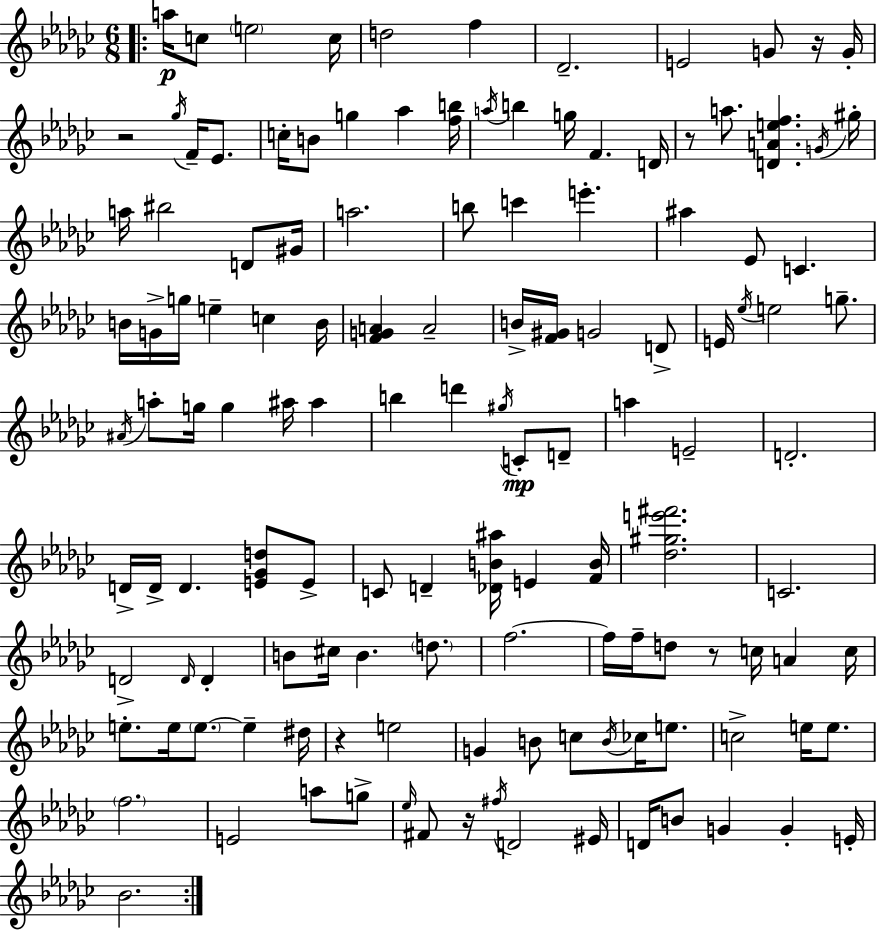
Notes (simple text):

A5/s C5/e E5/h C5/s D5/h F5/q Db4/h. E4/h G4/e R/s G4/s R/h {Gb5/s} F4/s Eb4/e. C5/s B4/e G5/q Ab5/q [F5,B5]/s {A5/s} B5/q G5/s F4/q. D4/s R/e A5/e. [D4,A4,E5,F5]/q. {G4/s} G#5/s A5/s B#5/h D4/e G#4/s A5/h. B5/e C6/q E6/q. A#5/q Eb4/e C4/q. B4/s G4/s G5/s E5/q C5/q B4/s [F4,G4,A4]/q A4/h B4/s [F4,G#4]/s G4/h D4/e E4/s {Eb5/s} E5/h G5/e. {A#4/s} A5/e G5/s G5/q A#5/s A#5/q B5/q D6/q {G#5/s} C4/e D4/e A5/q E4/h D4/h. D4/s D4/s D4/q. [E4,Gb4,D5]/e E4/e C4/e D4/q [Db4,B4,A#5]/s E4/q [F4,B4]/s [Db5,G#5,E6,F#6]/h. C4/h. D4/h {D4/s} D4/q B4/e C#5/s B4/q. D5/e. F5/h. F5/s F5/s D5/e R/e C5/s A4/q C5/s E5/e. E5/s E5/e. E5/q D#5/s R/q E5/h G4/q B4/e C5/e {B4/s} Cb5/s E5/e. C5/h E5/s E5/e. F5/h. E4/h A5/e G5/e {Eb5/s} F#4/e R/s {F#5/s} D4/h E#4/s D4/s B4/e G4/q G4/q E4/s Bb4/h.